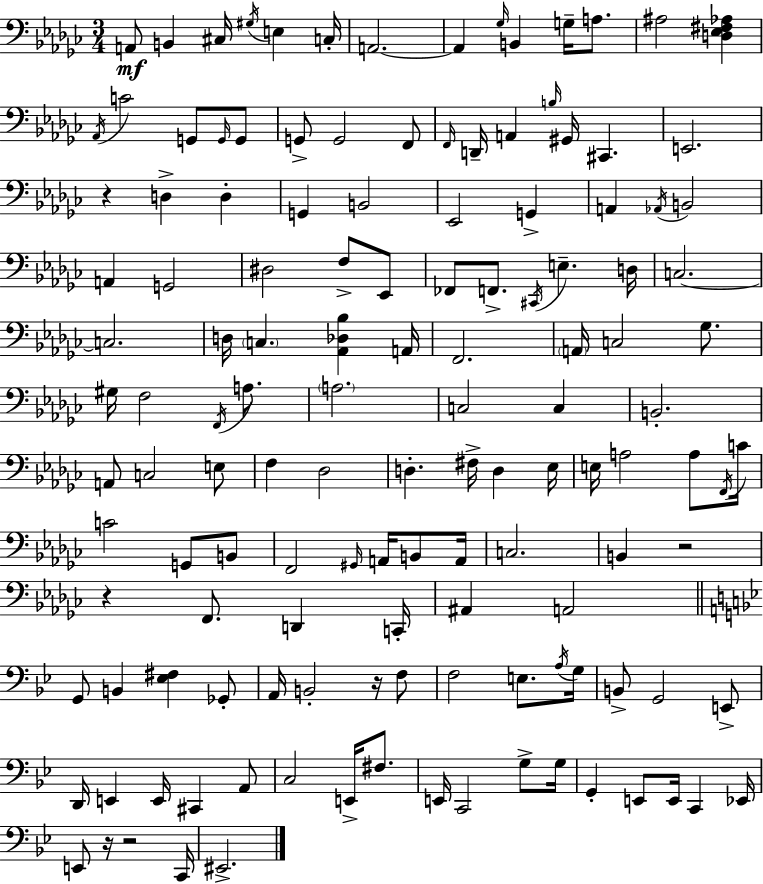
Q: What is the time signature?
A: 3/4